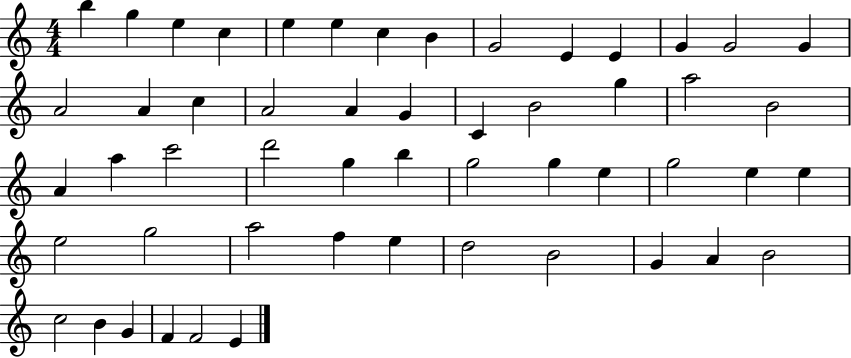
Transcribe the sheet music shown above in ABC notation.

X:1
T:
M:4/4
L:1/8
K:C
b2 g2 e2 c2 | e2 e2 c2 B2 | G4 E2 E2 | G2 G4 G2 |
A4 A2 c2 | A4 A2 G2 | C2 B4 g2 | a4 B4 |
A2 a2 c'4 | d'4 g2 b2 | g4 g2 e2 | g4 e2 e2 |
e4 g4 | a4 f2 e2 | d4 B4 | G2 A2 B4 |
c4 B2 G2 | F2 F4 E2 |]